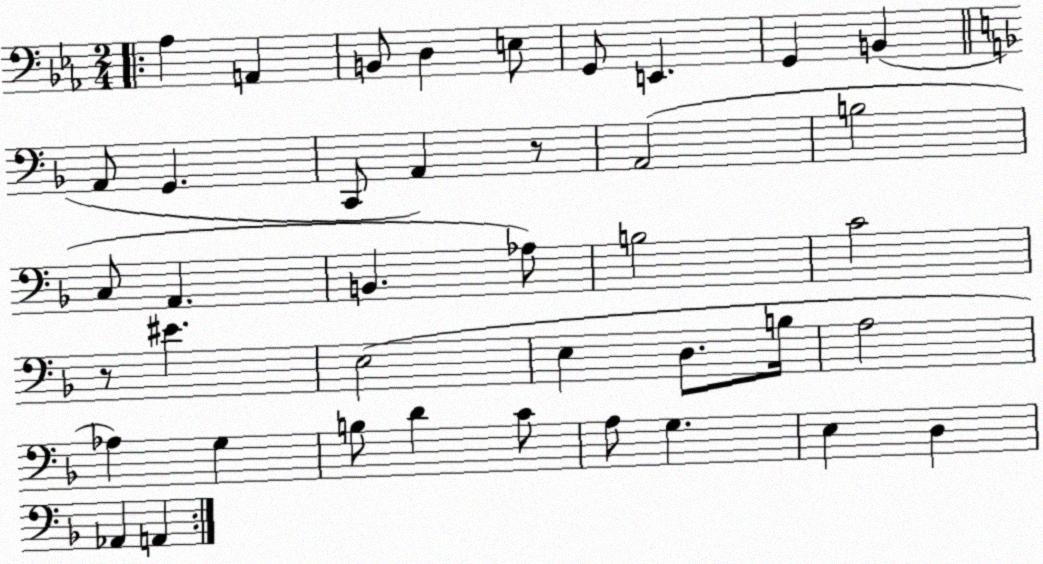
X:1
T:
M:2/4
L:1/8
K:Eb clef=bass
|: A,2 =A,,2 | =B,, D,2 =E, | G,, =E,,3 | G,,2 (=B,,2 ||
K:Dm clef=bass
A,, G,,3 | C,, A,,2) z | (A,,4 | =B,4 |
C, A,,3 | =B,,3 _A,) | =B,4 | C4 |
z ^E3 | (E,4 | E,2 D,3/2 =B,/2 | A,4 |
_A,2) G,2 | =B, D2 C | A, G,3 | E,2 D,2 |
_A,,2 =A,,2 :|